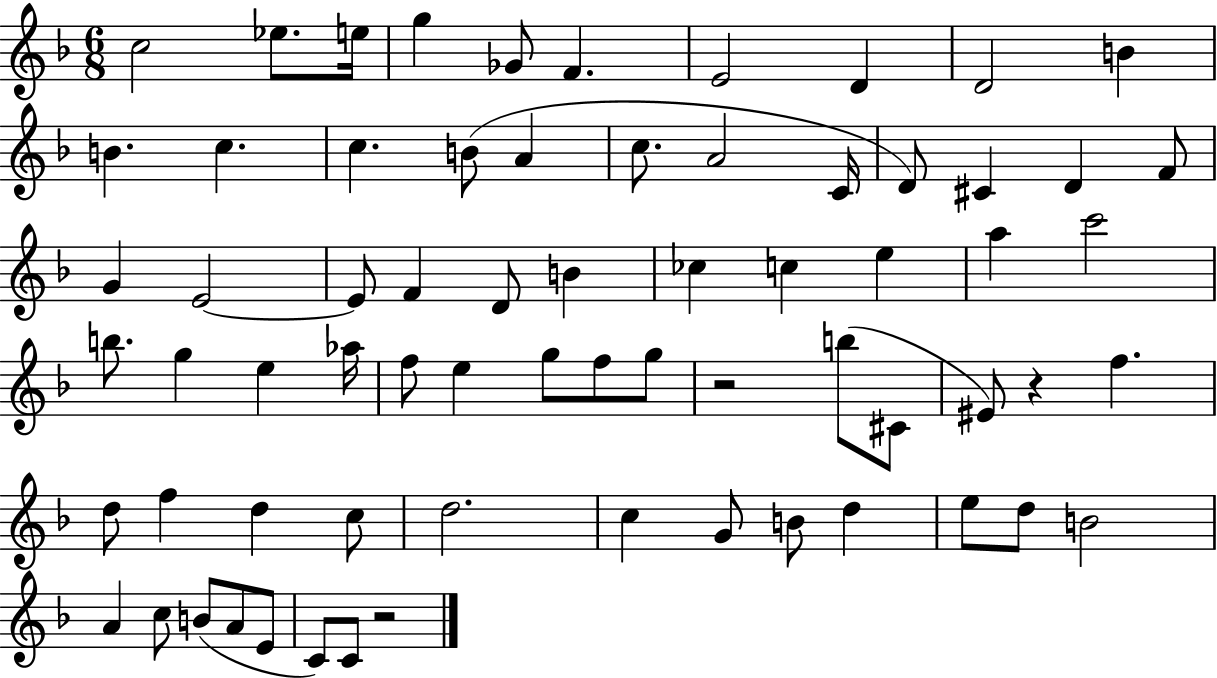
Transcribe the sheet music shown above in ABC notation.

X:1
T:
M:6/8
L:1/8
K:F
c4 _e3/2 =e/2 | g2 _G F3 | E4 D2 | D4 =B2 |
=B3 c3 | c3 (=B A2 | c3/2 A4 C/2 | D) ^C2 D2 F |
G2 E4- | E F2 D =B2 | _c2 =c2 e2 | a2 c'4 |
=b3/2 g2 e2 _a/2 | f e2 g f g | z4 (=b ^C | ^E) z2 f3 |
d f2 d2 c | d6 | c2 G =B d2 | e d =B4 |
A2 c (=B A E | C) C z4 |]